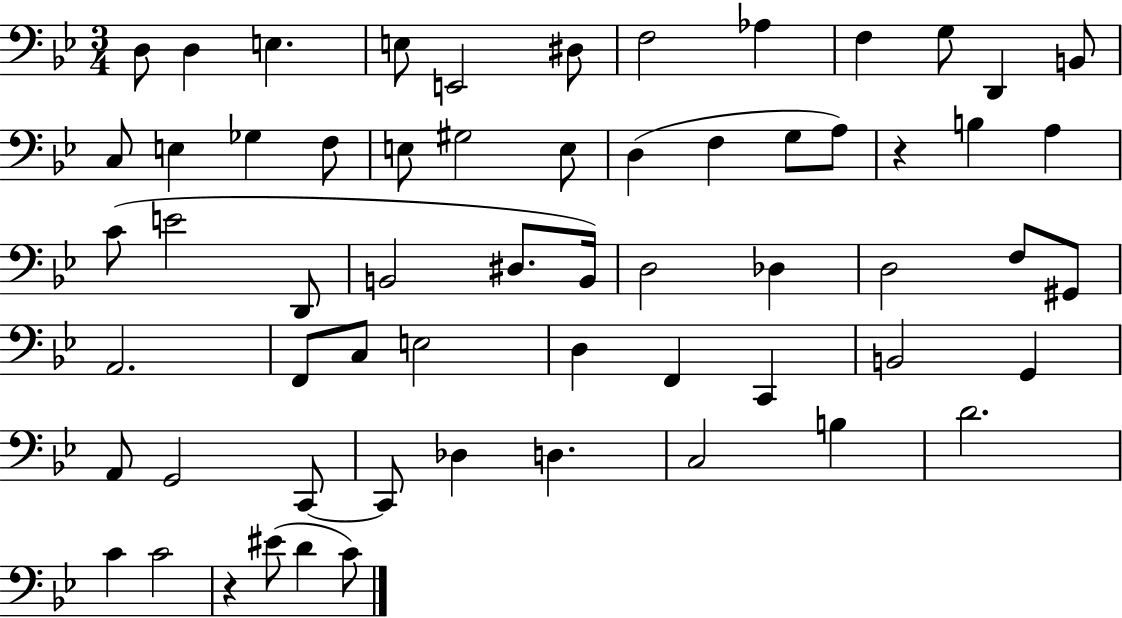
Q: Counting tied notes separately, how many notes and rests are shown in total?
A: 61